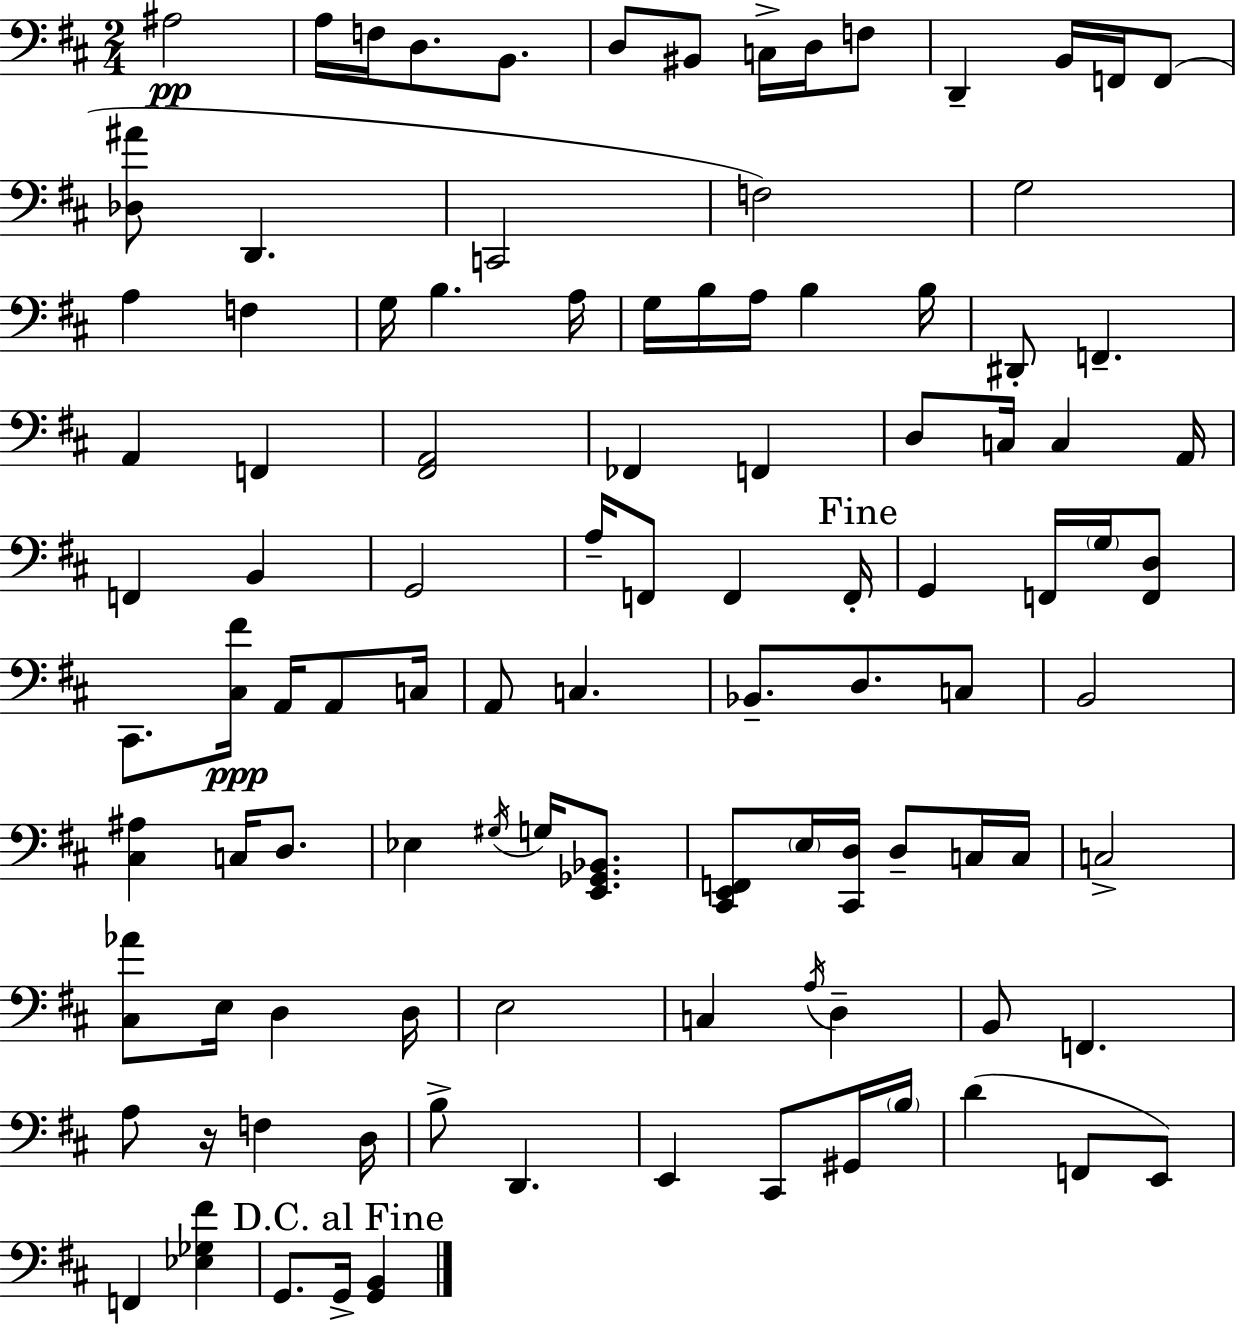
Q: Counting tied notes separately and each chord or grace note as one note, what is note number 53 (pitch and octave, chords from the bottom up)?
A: [C#3,F#4]